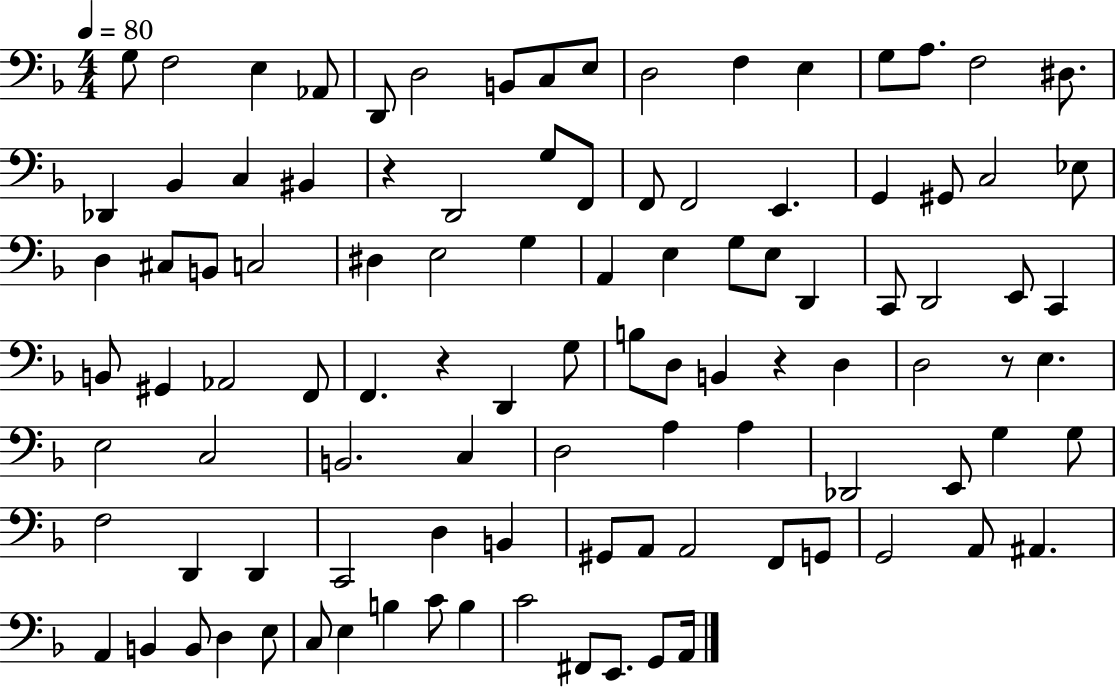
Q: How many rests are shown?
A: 4